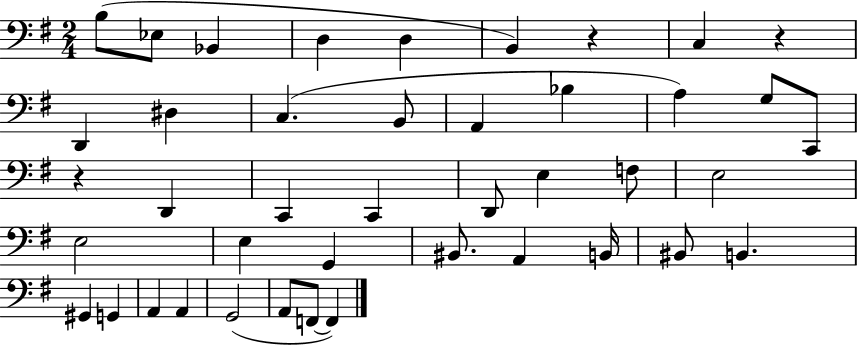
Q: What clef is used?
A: bass